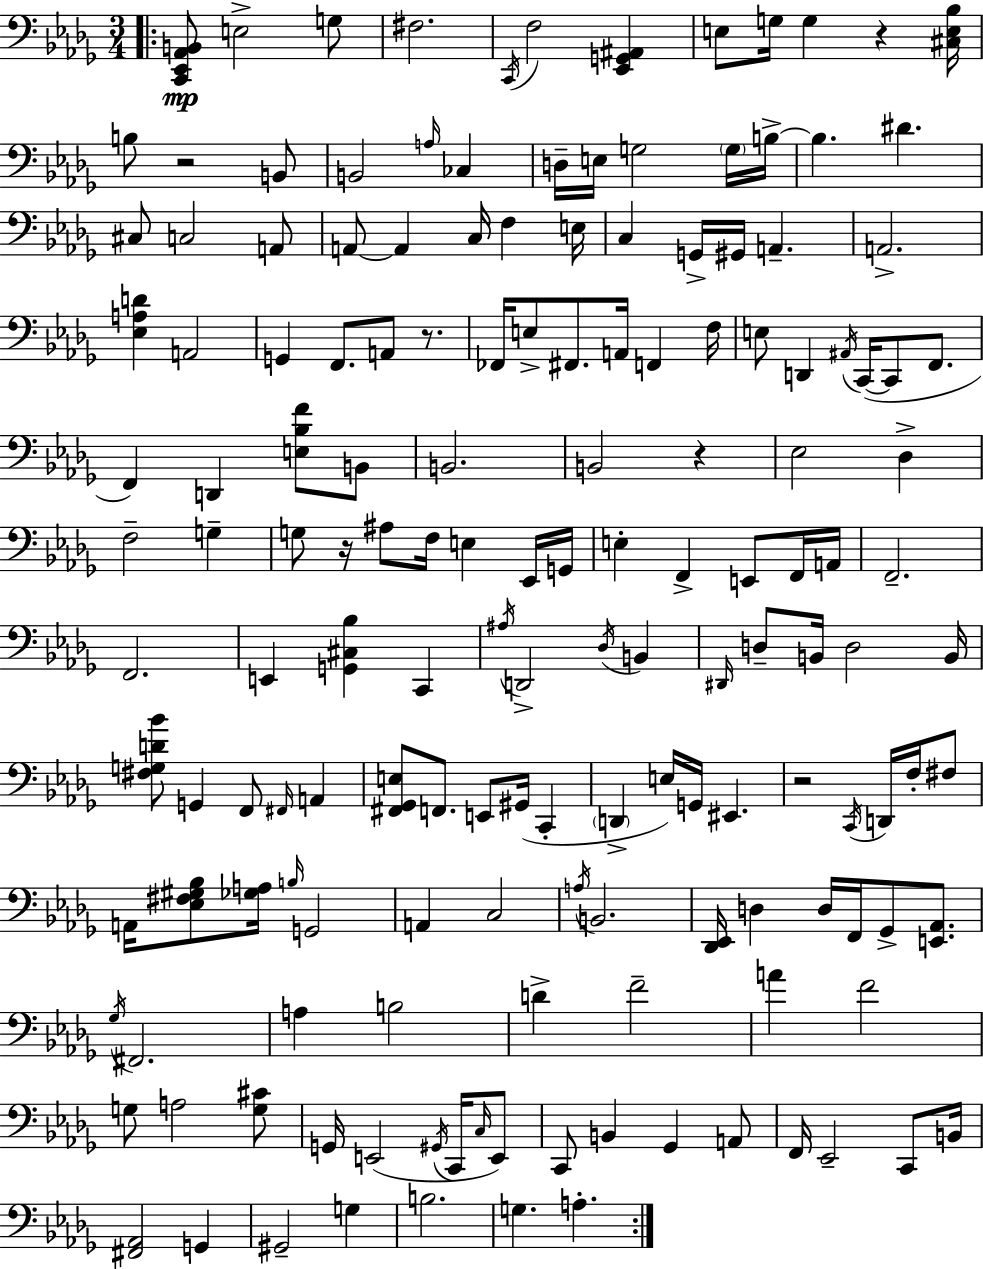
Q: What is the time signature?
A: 3/4